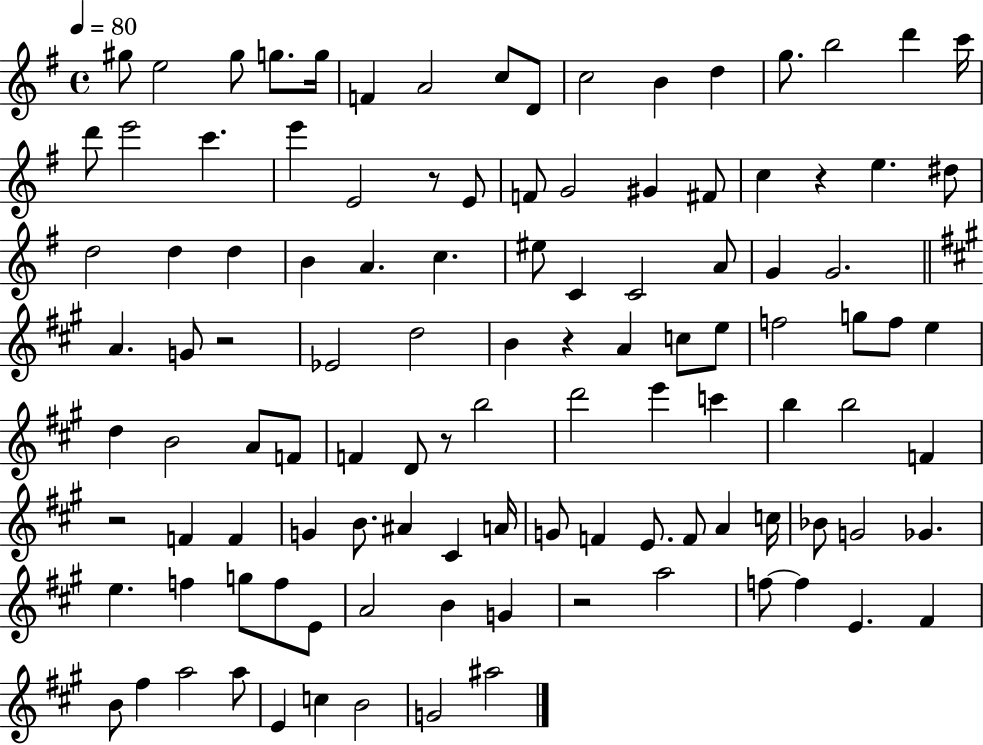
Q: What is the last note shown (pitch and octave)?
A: A#5